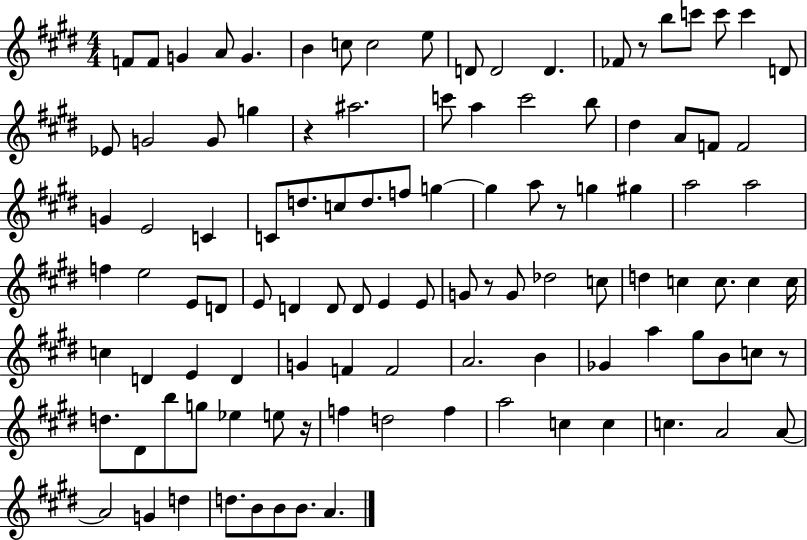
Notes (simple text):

F4/e F4/e G4/q A4/e G4/q. B4/q C5/e C5/h E5/e D4/e D4/h D4/q. Fb4/e R/e B5/e C6/e C6/e C6/q D4/e Eb4/e G4/h G4/e G5/q R/q A#5/h. C6/e A5/q C6/h B5/e D#5/q A4/e F4/e F4/h G4/q E4/h C4/q C4/e D5/e. C5/e D5/e. F5/e G5/q G5/q A5/e R/e G5/q G#5/q A5/h A5/h F5/q E5/h E4/e D4/e E4/e D4/q D4/e D4/e E4/q E4/e G4/e R/e G4/e Db5/h C5/e D5/q C5/q C5/e. C5/q C5/s C5/q D4/q E4/q D4/q G4/q F4/q F4/h A4/h. B4/q Gb4/q A5/q G#5/e B4/e C5/e R/e D5/e. D#4/e B5/e G5/e Eb5/q E5/e R/s F5/q D5/h F5/q A5/h C5/q C5/q C5/q. A4/h A4/e A4/h G4/q D5/q D5/e. B4/e B4/e B4/e. A4/q.